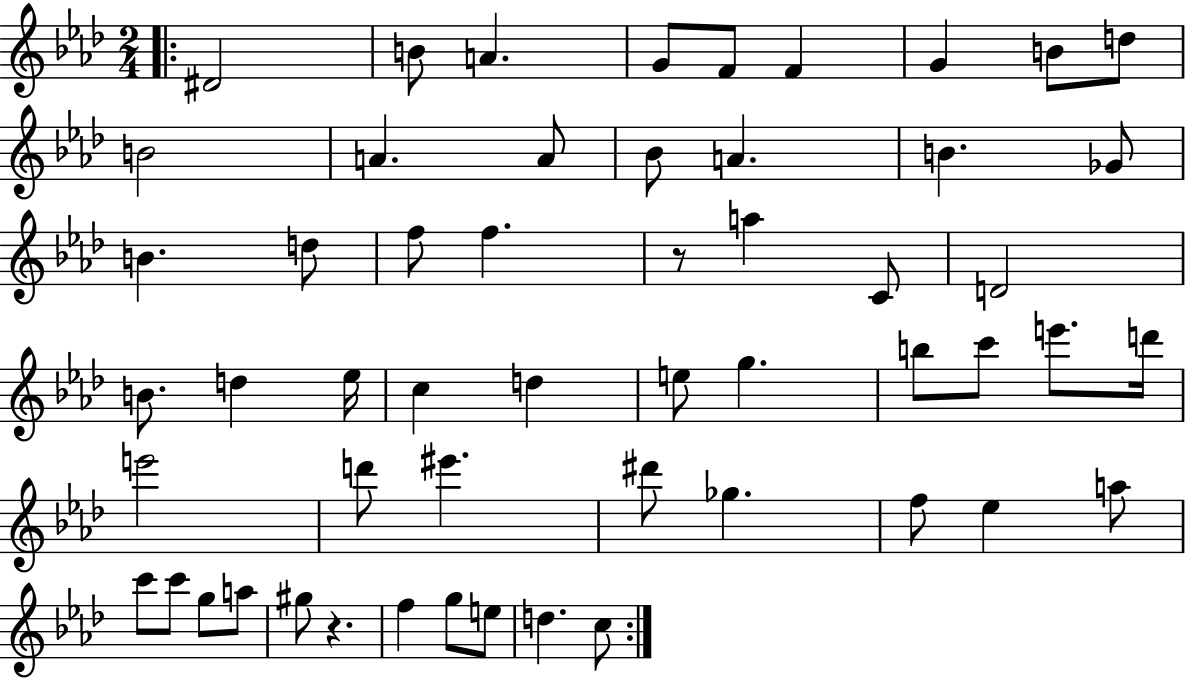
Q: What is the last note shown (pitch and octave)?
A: C5